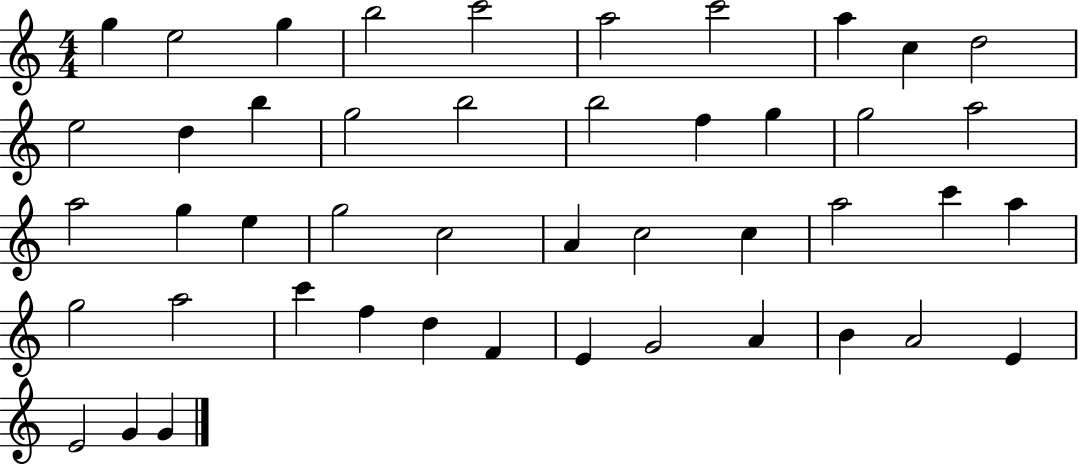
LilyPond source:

{
  \clef treble
  \numericTimeSignature
  \time 4/4
  \key c \major
  g''4 e''2 g''4 | b''2 c'''2 | a''2 c'''2 | a''4 c''4 d''2 | \break e''2 d''4 b''4 | g''2 b''2 | b''2 f''4 g''4 | g''2 a''2 | \break a''2 g''4 e''4 | g''2 c''2 | a'4 c''2 c''4 | a''2 c'''4 a''4 | \break g''2 a''2 | c'''4 f''4 d''4 f'4 | e'4 g'2 a'4 | b'4 a'2 e'4 | \break e'2 g'4 g'4 | \bar "|."
}